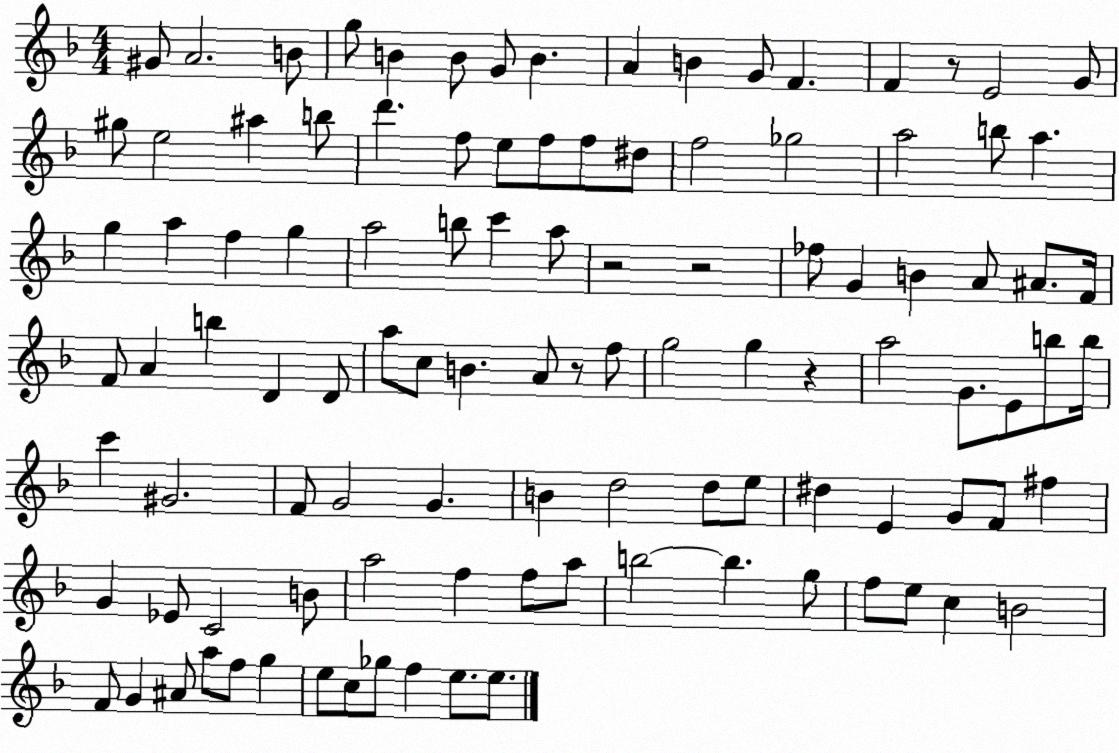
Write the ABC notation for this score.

X:1
T:
M:4/4
L:1/8
K:F
^G A6 =B | g =B2 =B G =B3 | A2 =B2 G F3 | F2 z E4 G |
^g e4 ^a2 =b | d'3 f e f f ^d | f4 _g4 | a4 =b a3 |
g2 a2 f2 g2 | a4 =b c'2 a | z4 z4 | _f G2 =B2 A ^A3/2 =F/2 |
F A2 =b2 D2 D | a c =B3 A z f | g4 g2 z2 | a4 G3/2 E =b =b/2 |
c'2 ^G6 | F G4 G3 | =B2 d4 d e | ^d2 E2 G F ^f2 |
G2 _E C4 =B | a4 f2 f a | =b4- =b3 g | f e c2 =B4 |
F G2 ^A =a f g2 | e c _g f2 e3/2 e3/2 |]